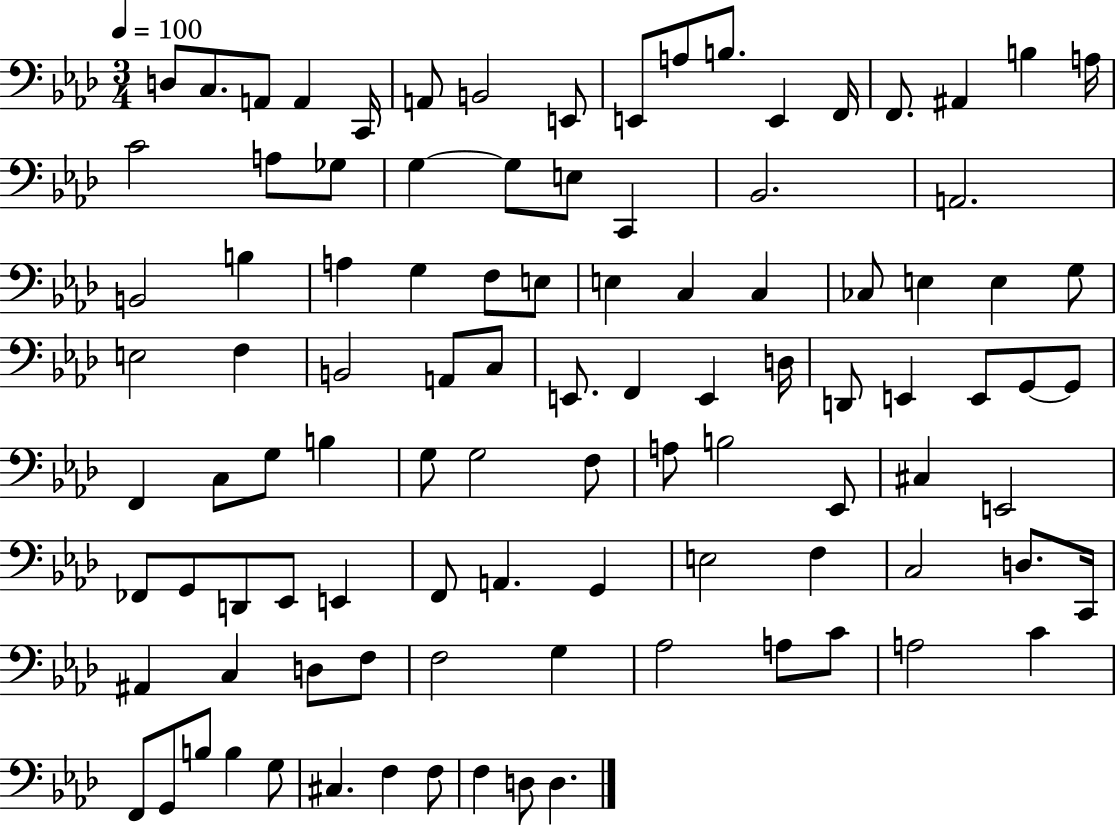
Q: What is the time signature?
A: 3/4